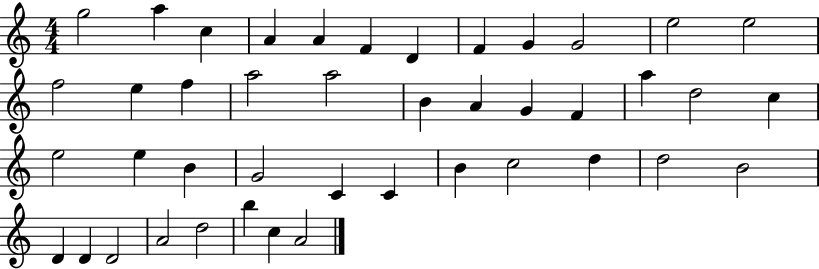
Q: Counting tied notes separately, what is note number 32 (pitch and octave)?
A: C5